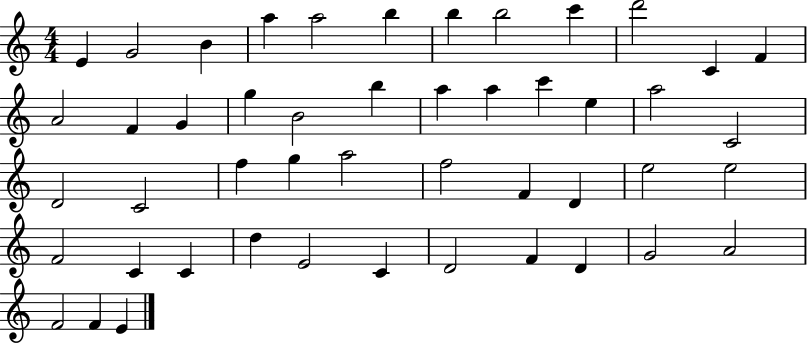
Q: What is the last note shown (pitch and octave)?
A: E4